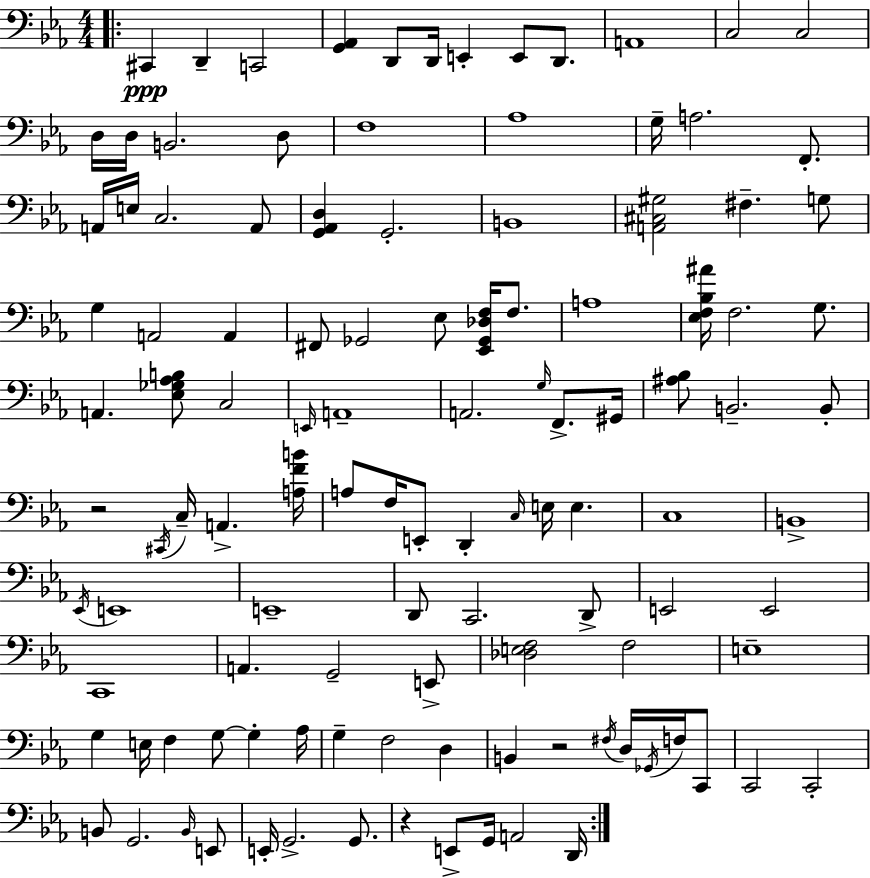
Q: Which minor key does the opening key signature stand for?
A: C minor